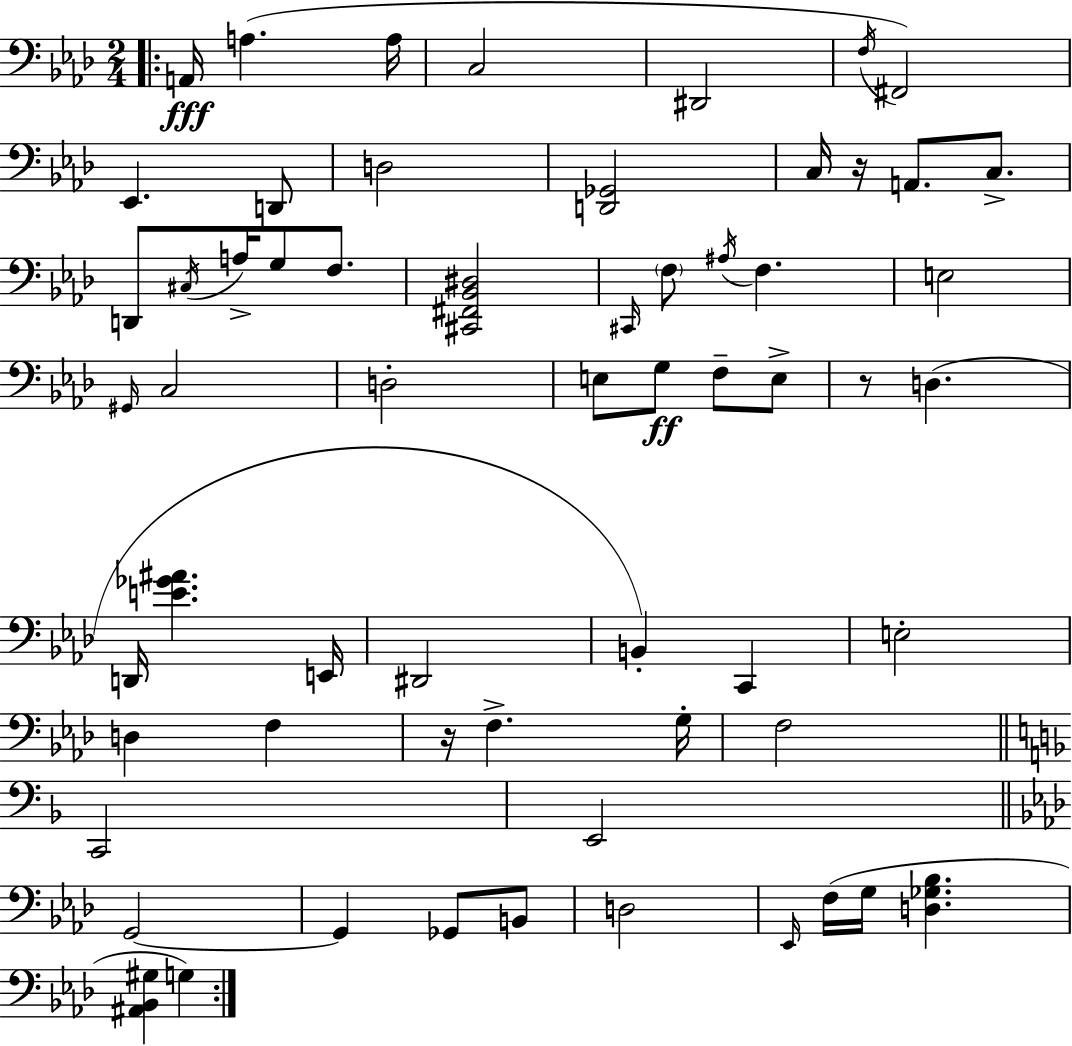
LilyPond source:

{
  \clef bass
  \numericTimeSignature
  \time 2/4
  \key aes \major
  \repeat volta 2 { \bar ".|:" a,16\fff a4.( a16 | c2 | dis,2 | \acciaccatura { f16 }) fis,2 | \break ees,4. d,8 | d2 | <d, ges,>2 | c16 r16 a,8. c8.-> | \break d,8 \acciaccatura { cis16 } a16-> g8 f8. | <cis, fis, bes, dis>2 | \grace { cis,16 } \parenthesize f8 \acciaccatura { ais16 } f4. | e2 | \break \grace { gis,16 } c2 | d2-. | e8 g8\ff f8-- e8-> | r8 d4.( | \break d,16 <e' ges' ais'>4. e,16 | dis,2 | b,4-.) c,4 | e2-. | \break d4 f4 | r16 f4.-> g16-. | f2 | \bar "||" \break \key d \minor c,2 | e,2 | \bar "||" \break \key aes \major g,2~ | g,4 ges,8 b,8 | d2 | \grace { ees,16 } f16( g16 <d ges bes>4. | \break <ais, bes, gis>4 g4) | }
}